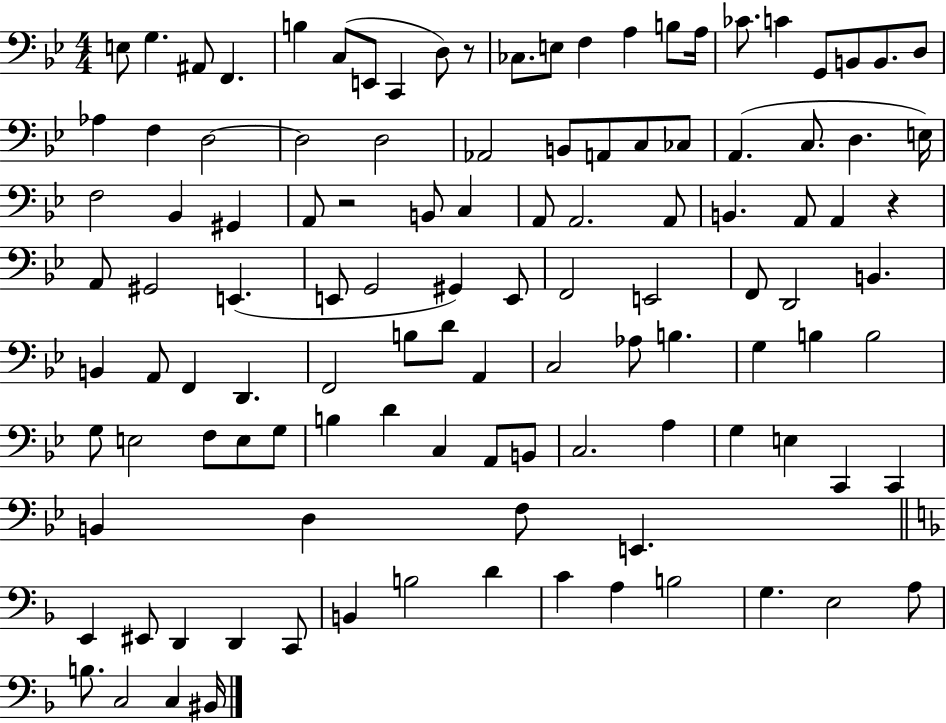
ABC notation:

X:1
T:
M:4/4
L:1/8
K:Bb clef=bass
=E, G,3 ^A,, F,,3 | =B,2 (C, =E,, C,,2 D,) z | _C,3/2 =E, F,2 A,2 =B, A,/2 | _C3/2 =C2 G,, =B,, =B,,3/2 D, |
_A,2 F,2 D,4- | D,4 D,4 | _A,,4 =B,, =A,, C, _C, | (A,,3 C,3/2 D,3 =E,/2) |
F,4 B,,2 ^G,,2 | A,, z4 =B,, C,2 | A,, A,,6 A,, | =B,,3 A,, A,,2 z2 |
A,, ^G,,4 (=E,,3 | =E,, G,,4 ^G,,2) =E,, | F,,4 =E,,4 | F,, D,,4 =B,,3 |
=B,,2 A,, F,,2 D,,3 | F,,4 =B, D A,,2 | C,4 _A, =B,3 | G,2 =B,2 =B,4 |
G, =E,4 F, =E, G, | =B,2 D2 C,2 A,, =B,, | C,6 A,2 | G,2 =E,2 C,,2 C,,2 |
=B,,2 D,2 F, =E,,3 ||
K:F clef=bass
E,,2 ^E,, D,,2 D,,2 C,, | =B,,2 =B,4 D2 | C2 A,2 =B,4 | G,3 E,4 A, |
=B,3/2 C,4 C,2 ^B,,/2 |]